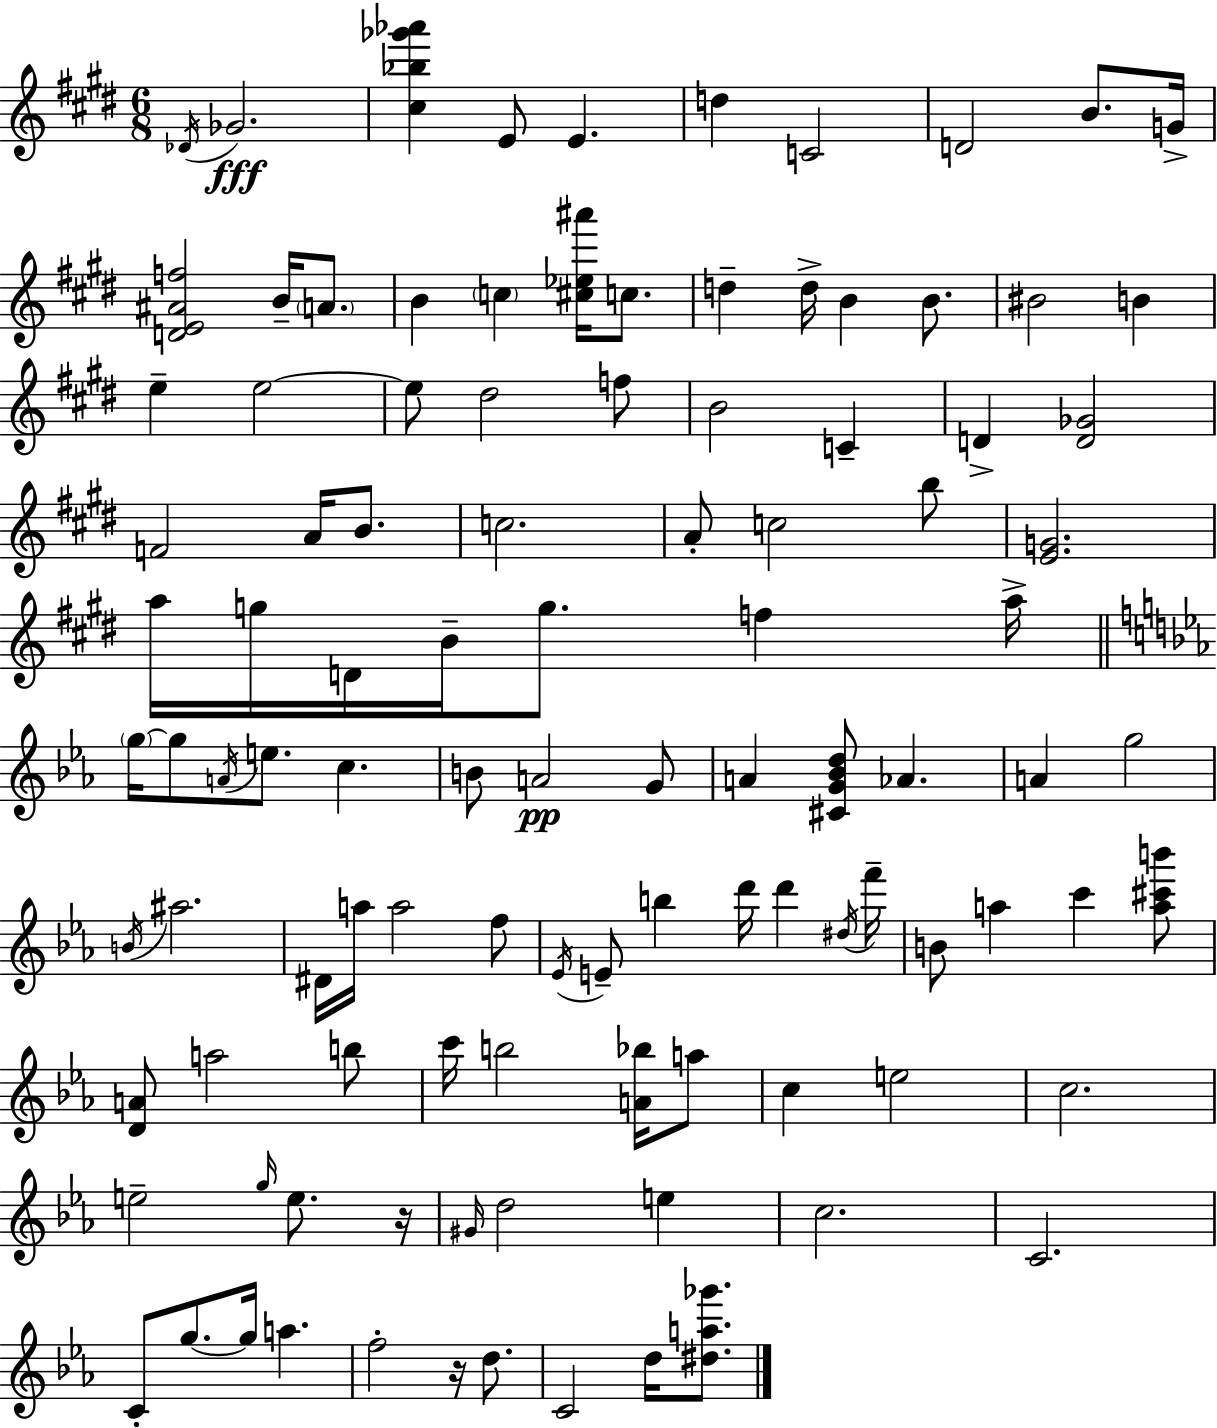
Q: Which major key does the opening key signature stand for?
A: E major